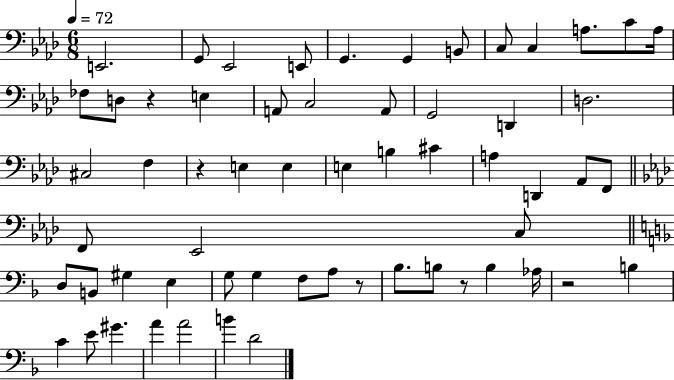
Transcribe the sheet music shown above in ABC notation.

X:1
T:
M:6/8
L:1/8
Q:1/4=72
K:Ab clef=bass
=E,,6 | G,, E,,4 =E,, | G,,3 G,,2 =B,, | C, C,2 =A,3/2 C =A,/2 |
_F, =D, z2 =E,2 | =A,, C,4 =A,, | G,,4 =D,,2 | =D,6 |
^C,4 F,2 | z2 =E,2 =E,2 | =E,2 =B,2 ^C2 | =A,2 =D,,2 _A,, F,, ||
K:Ab clef=bass
F,, E,,4 C, ||
K:F clef=bass
D, =B,, ^G,2 E,2 | G, G,2 F, A, z | B,3/2 =B, z =B,2 _A,/2 | z4 =B,2 |
C2 E ^G3 | A2 A4 | =B2 D4 |]